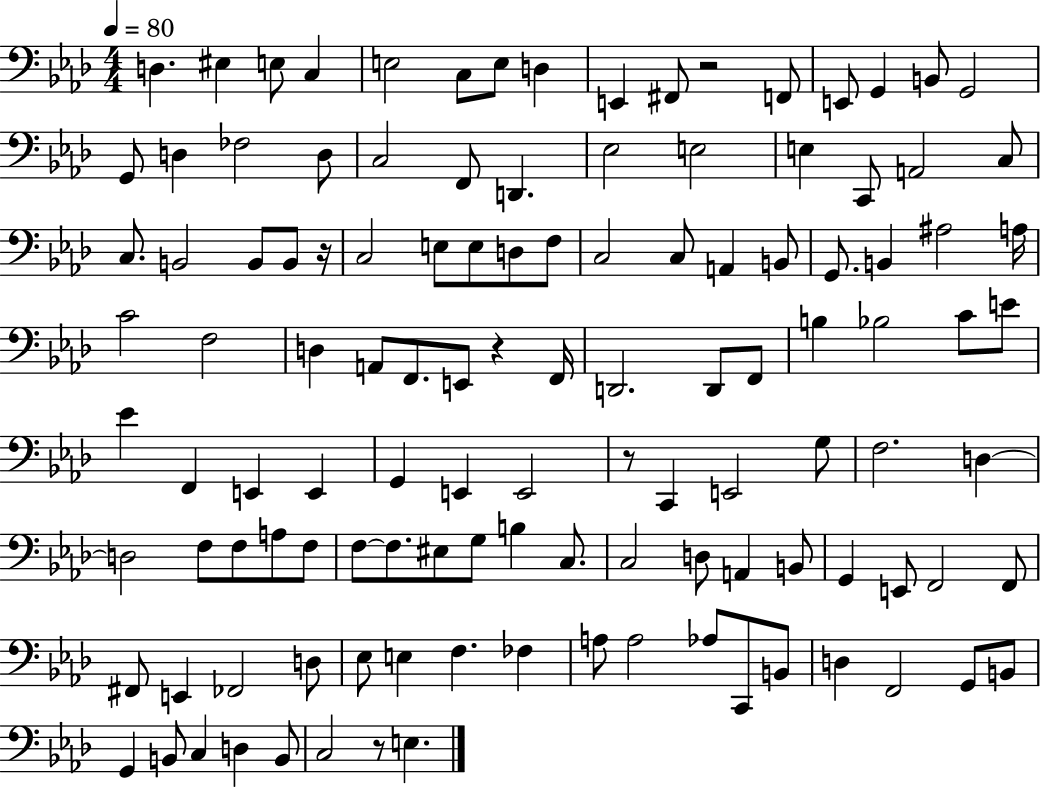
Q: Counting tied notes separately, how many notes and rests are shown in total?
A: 119